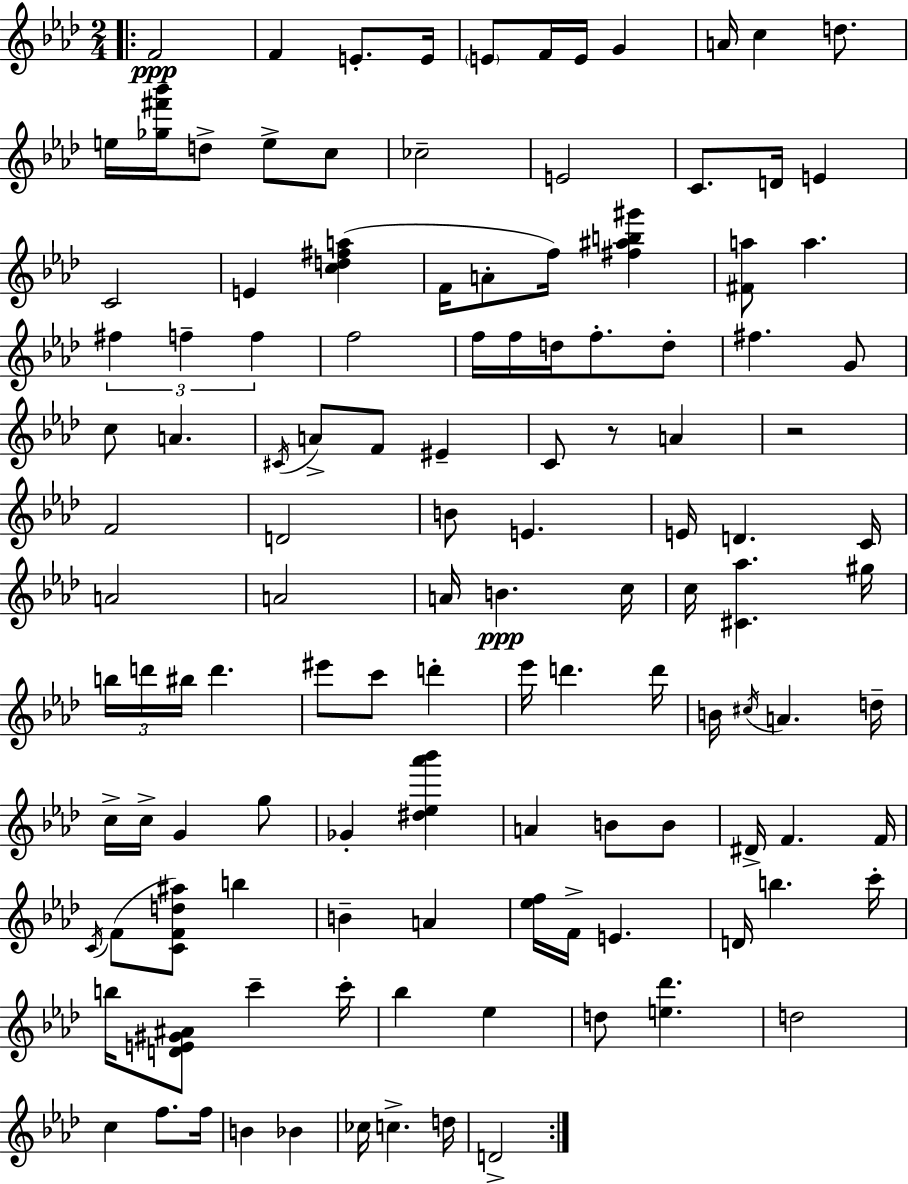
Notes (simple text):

F4/h F4/q E4/e. E4/s E4/e F4/s E4/s G4/q A4/s C5/q D5/e. E5/s [Gb5,F#6,Bb6]/s D5/e E5/e C5/e Cb5/h E4/h C4/e. D4/s E4/q C4/h E4/q [C5,D5,F#5,A5]/q F4/s A4/e F5/s [F#5,A#5,B5,G#6]/q [F#4,A5]/e A5/q. 3(F#5/q F5/q F5/q) F5/h F5/s F5/s D5/s F5/e. D5/e F#5/q. G4/e C5/e A4/q. {C#4/s} A4/e F4/e E#4/q C4/e R/e A4/q R/h F4/h D4/h B4/e E4/q. E4/s D4/q. C4/s A4/h A4/h A4/s B4/q. C5/s C5/s [C#4,Ab5]/q. G#5/s 3(B5/s D6/s B#5/s) D6/q. E#6/e C6/e D6/q Eb6/s D6/q. D6/s B4/s {C#5/s} A4/q. D5/s C5/s C5/s G4/q G5/e Gb4/q [D#5,Eb5,Ab6,Bb6]/q A4/q B4/e B4/e D#4/s F4/q. F4/s {C4/s} F4/e [C4,F4,D5,A#5]/e B5/q B4/q A4/q [Eb5,F5]/s F4/s E4/q. D4/s B5/q. C6/s B5/s [D4,E4,G#4,A#4]/e C6/q C6/s Bb5/q Eb5/q D5/e [E5,Db6]/q. D5/h C5/q F5/e. F5/s B4/q Bb4/q Cb5/s C5/q. D5/s D4/h